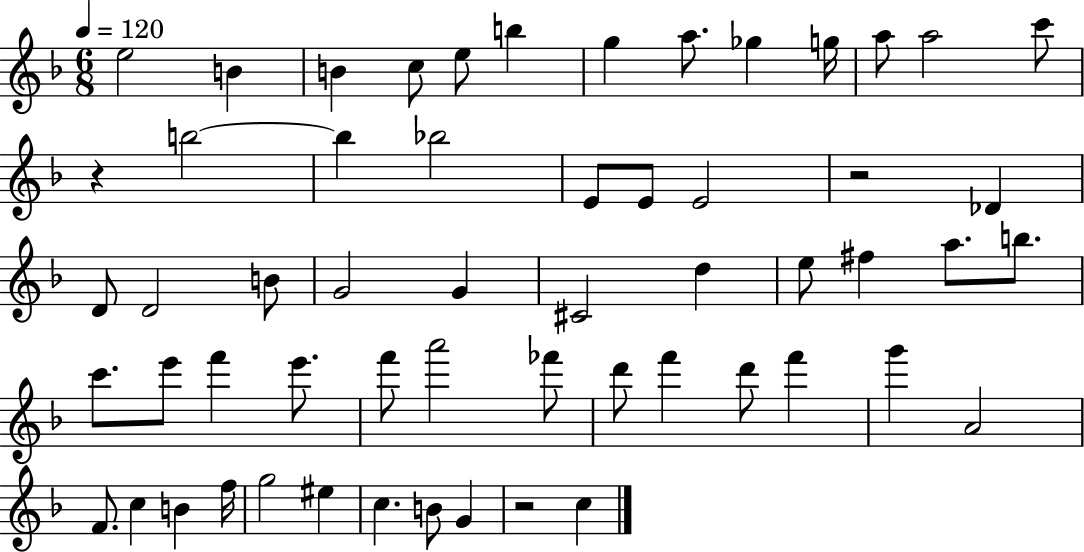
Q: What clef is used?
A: treble